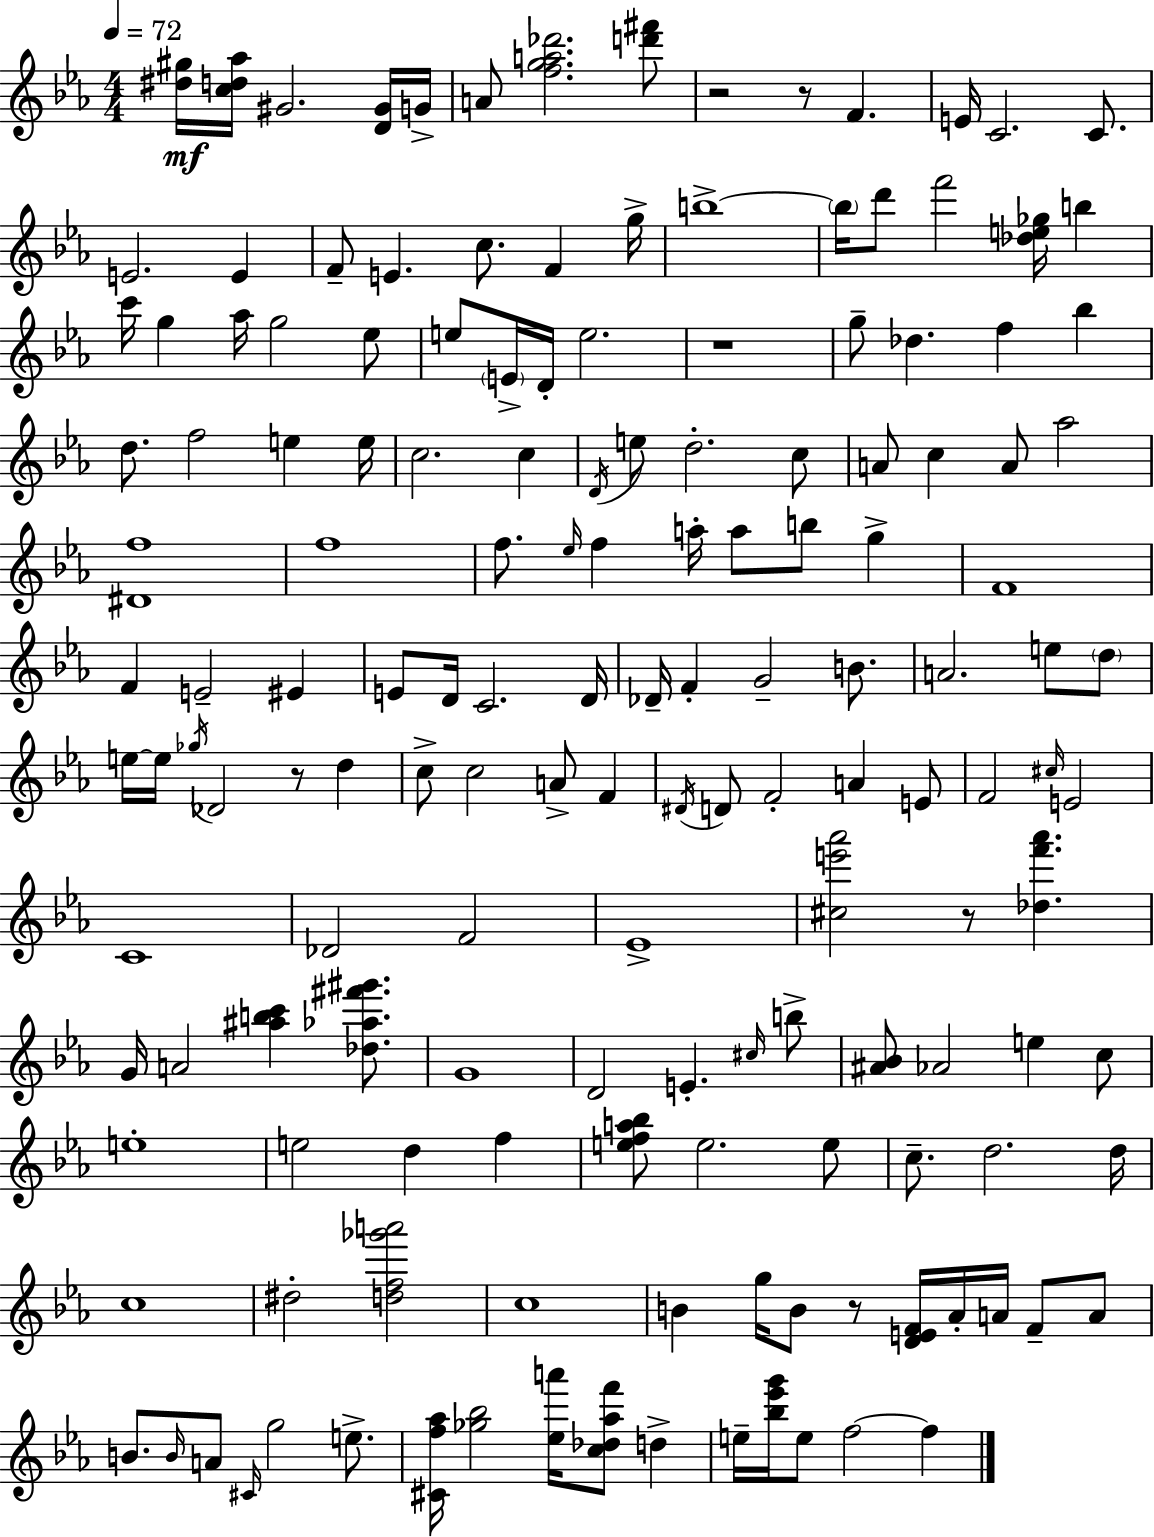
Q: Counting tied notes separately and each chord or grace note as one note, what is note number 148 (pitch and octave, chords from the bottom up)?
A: E5